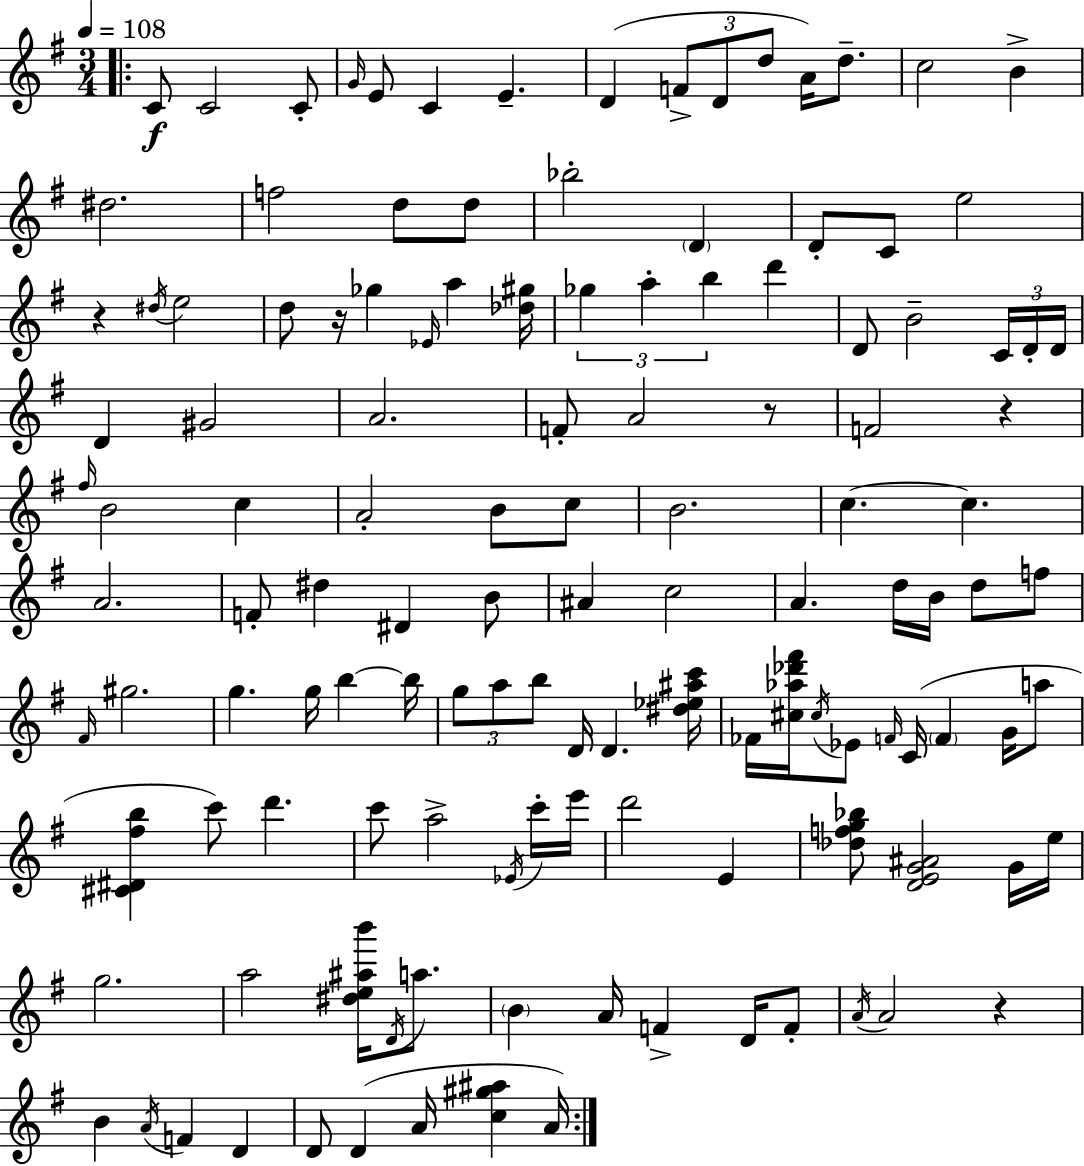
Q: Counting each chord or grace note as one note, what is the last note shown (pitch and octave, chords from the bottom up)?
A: A4